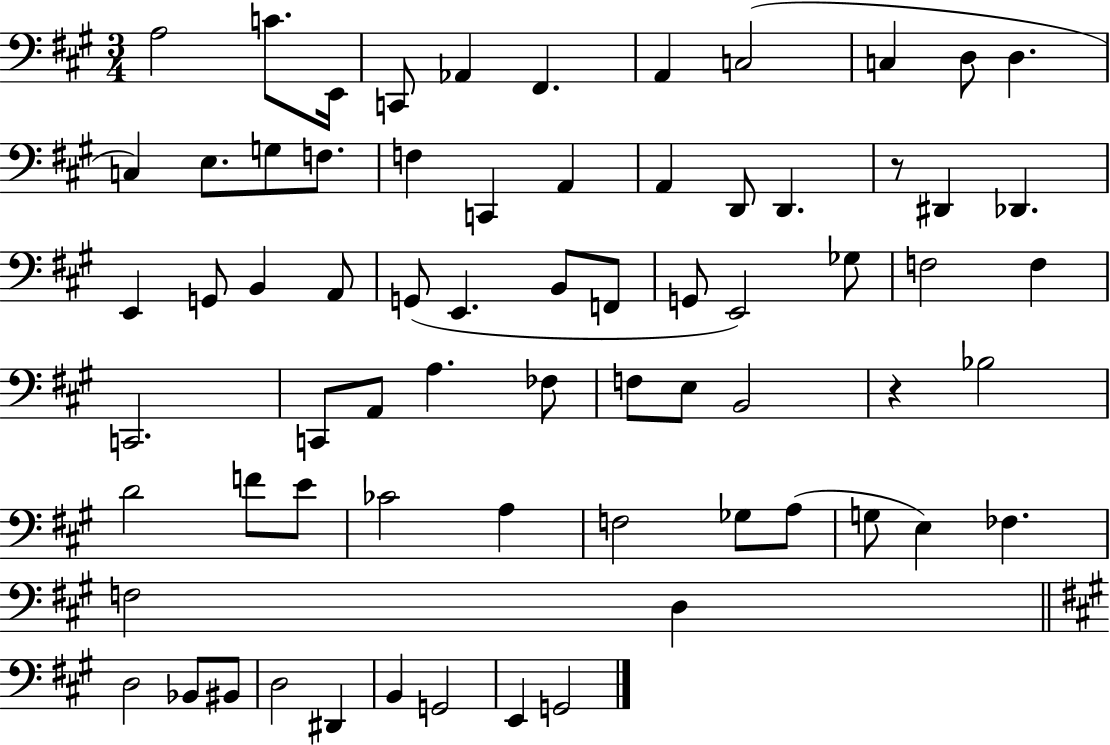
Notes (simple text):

A3/h C4/e. E2/s C2/e Ab2/q F#2/q. A2/q C3/h C3/q D3/e D3/q. C3/q E3/e. G3/e F3/e. F3/q C2/q A2/q A2/q D2/e D2/q. R/e D#2/q Db2/q. E2/q G2/e B2/q A2/e G2/e E2/q. B2/e F2/e G2/e E2/h Gb3/e F3/h F3/q C2/h. C2/e A2/e A3/q. Fb3/e F3/e E3/e B2/h R/q Bb3/h D4/h F4/e E4/e Cb4/h A3/q F3/h Gb3/e A3/e G3/e E3/q Fb3/q. F3/h D3/q D3/h Bb2/e B#2/e D3/h D#2/q B2/q G2/h E2/q G2/h